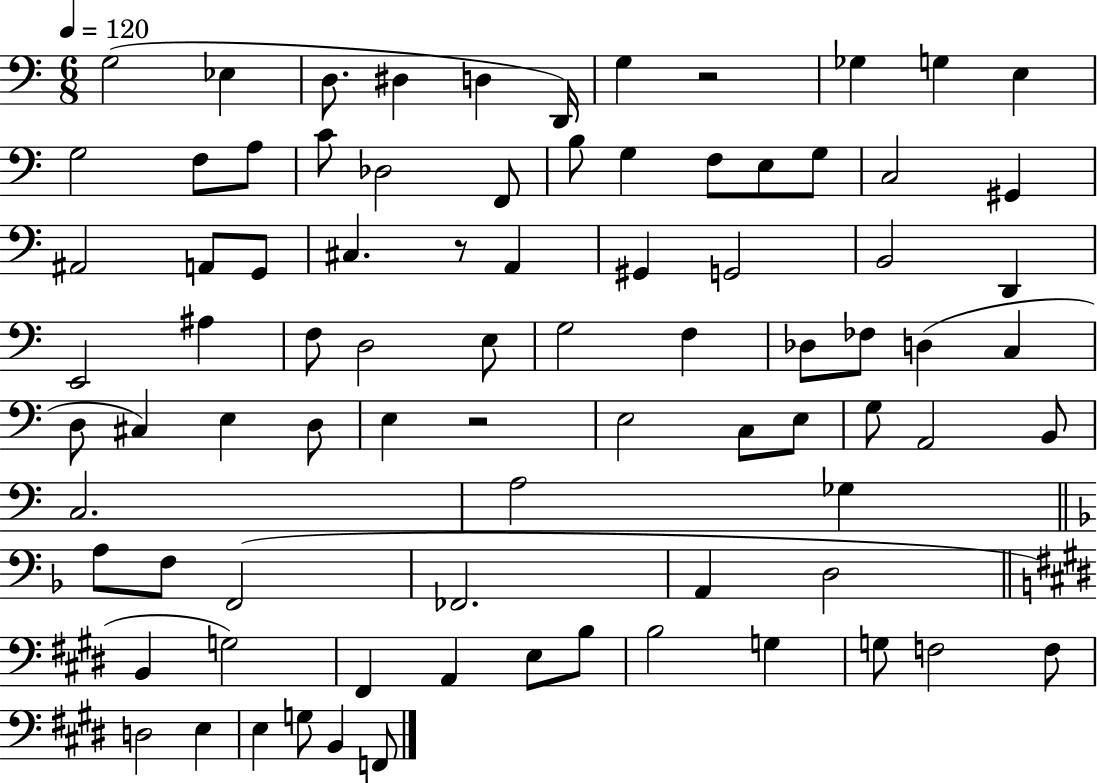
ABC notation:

X:1
T:
M:6/8
L:1/8
Q:1/4=120
K:C clef=bass
(G,4 _E,2 | D,3/2 ^D,2 =D,2 =D,,/2) | G,2 z4 | _G,2 =G,2 E,2 |
G,4 F, A, | C _D,4 F,, | B, G,2 F, E, G, | C,4 ^G,,2 |
^A,,4 =A,, G,, | ^C,3 z A,,2 | ^G,,2 =G,,4 | B,,4 D,,2 |
E,,4 ^A,2 | F, D,4 E, | G,4 F,2 | _D, _F, (=D,2 C,2 |
D, ^C,2) E,2 D, | E,2 z4 | E,4 C, E, | G, A,,4 B,, |
C,6 | A,4 _G,2 ||
K:F clef=bass
A, F, (F,,4 | _F,,6 | A,,2 D,4 ||
K:E clef=bass
B,,2 =G,4) | F,,2 A,,2 E, B, | B,4 =G,2 | =G, =F,4 =F, |
=D,4 E,2 | E,2 =G, B,,2 =F,, |]